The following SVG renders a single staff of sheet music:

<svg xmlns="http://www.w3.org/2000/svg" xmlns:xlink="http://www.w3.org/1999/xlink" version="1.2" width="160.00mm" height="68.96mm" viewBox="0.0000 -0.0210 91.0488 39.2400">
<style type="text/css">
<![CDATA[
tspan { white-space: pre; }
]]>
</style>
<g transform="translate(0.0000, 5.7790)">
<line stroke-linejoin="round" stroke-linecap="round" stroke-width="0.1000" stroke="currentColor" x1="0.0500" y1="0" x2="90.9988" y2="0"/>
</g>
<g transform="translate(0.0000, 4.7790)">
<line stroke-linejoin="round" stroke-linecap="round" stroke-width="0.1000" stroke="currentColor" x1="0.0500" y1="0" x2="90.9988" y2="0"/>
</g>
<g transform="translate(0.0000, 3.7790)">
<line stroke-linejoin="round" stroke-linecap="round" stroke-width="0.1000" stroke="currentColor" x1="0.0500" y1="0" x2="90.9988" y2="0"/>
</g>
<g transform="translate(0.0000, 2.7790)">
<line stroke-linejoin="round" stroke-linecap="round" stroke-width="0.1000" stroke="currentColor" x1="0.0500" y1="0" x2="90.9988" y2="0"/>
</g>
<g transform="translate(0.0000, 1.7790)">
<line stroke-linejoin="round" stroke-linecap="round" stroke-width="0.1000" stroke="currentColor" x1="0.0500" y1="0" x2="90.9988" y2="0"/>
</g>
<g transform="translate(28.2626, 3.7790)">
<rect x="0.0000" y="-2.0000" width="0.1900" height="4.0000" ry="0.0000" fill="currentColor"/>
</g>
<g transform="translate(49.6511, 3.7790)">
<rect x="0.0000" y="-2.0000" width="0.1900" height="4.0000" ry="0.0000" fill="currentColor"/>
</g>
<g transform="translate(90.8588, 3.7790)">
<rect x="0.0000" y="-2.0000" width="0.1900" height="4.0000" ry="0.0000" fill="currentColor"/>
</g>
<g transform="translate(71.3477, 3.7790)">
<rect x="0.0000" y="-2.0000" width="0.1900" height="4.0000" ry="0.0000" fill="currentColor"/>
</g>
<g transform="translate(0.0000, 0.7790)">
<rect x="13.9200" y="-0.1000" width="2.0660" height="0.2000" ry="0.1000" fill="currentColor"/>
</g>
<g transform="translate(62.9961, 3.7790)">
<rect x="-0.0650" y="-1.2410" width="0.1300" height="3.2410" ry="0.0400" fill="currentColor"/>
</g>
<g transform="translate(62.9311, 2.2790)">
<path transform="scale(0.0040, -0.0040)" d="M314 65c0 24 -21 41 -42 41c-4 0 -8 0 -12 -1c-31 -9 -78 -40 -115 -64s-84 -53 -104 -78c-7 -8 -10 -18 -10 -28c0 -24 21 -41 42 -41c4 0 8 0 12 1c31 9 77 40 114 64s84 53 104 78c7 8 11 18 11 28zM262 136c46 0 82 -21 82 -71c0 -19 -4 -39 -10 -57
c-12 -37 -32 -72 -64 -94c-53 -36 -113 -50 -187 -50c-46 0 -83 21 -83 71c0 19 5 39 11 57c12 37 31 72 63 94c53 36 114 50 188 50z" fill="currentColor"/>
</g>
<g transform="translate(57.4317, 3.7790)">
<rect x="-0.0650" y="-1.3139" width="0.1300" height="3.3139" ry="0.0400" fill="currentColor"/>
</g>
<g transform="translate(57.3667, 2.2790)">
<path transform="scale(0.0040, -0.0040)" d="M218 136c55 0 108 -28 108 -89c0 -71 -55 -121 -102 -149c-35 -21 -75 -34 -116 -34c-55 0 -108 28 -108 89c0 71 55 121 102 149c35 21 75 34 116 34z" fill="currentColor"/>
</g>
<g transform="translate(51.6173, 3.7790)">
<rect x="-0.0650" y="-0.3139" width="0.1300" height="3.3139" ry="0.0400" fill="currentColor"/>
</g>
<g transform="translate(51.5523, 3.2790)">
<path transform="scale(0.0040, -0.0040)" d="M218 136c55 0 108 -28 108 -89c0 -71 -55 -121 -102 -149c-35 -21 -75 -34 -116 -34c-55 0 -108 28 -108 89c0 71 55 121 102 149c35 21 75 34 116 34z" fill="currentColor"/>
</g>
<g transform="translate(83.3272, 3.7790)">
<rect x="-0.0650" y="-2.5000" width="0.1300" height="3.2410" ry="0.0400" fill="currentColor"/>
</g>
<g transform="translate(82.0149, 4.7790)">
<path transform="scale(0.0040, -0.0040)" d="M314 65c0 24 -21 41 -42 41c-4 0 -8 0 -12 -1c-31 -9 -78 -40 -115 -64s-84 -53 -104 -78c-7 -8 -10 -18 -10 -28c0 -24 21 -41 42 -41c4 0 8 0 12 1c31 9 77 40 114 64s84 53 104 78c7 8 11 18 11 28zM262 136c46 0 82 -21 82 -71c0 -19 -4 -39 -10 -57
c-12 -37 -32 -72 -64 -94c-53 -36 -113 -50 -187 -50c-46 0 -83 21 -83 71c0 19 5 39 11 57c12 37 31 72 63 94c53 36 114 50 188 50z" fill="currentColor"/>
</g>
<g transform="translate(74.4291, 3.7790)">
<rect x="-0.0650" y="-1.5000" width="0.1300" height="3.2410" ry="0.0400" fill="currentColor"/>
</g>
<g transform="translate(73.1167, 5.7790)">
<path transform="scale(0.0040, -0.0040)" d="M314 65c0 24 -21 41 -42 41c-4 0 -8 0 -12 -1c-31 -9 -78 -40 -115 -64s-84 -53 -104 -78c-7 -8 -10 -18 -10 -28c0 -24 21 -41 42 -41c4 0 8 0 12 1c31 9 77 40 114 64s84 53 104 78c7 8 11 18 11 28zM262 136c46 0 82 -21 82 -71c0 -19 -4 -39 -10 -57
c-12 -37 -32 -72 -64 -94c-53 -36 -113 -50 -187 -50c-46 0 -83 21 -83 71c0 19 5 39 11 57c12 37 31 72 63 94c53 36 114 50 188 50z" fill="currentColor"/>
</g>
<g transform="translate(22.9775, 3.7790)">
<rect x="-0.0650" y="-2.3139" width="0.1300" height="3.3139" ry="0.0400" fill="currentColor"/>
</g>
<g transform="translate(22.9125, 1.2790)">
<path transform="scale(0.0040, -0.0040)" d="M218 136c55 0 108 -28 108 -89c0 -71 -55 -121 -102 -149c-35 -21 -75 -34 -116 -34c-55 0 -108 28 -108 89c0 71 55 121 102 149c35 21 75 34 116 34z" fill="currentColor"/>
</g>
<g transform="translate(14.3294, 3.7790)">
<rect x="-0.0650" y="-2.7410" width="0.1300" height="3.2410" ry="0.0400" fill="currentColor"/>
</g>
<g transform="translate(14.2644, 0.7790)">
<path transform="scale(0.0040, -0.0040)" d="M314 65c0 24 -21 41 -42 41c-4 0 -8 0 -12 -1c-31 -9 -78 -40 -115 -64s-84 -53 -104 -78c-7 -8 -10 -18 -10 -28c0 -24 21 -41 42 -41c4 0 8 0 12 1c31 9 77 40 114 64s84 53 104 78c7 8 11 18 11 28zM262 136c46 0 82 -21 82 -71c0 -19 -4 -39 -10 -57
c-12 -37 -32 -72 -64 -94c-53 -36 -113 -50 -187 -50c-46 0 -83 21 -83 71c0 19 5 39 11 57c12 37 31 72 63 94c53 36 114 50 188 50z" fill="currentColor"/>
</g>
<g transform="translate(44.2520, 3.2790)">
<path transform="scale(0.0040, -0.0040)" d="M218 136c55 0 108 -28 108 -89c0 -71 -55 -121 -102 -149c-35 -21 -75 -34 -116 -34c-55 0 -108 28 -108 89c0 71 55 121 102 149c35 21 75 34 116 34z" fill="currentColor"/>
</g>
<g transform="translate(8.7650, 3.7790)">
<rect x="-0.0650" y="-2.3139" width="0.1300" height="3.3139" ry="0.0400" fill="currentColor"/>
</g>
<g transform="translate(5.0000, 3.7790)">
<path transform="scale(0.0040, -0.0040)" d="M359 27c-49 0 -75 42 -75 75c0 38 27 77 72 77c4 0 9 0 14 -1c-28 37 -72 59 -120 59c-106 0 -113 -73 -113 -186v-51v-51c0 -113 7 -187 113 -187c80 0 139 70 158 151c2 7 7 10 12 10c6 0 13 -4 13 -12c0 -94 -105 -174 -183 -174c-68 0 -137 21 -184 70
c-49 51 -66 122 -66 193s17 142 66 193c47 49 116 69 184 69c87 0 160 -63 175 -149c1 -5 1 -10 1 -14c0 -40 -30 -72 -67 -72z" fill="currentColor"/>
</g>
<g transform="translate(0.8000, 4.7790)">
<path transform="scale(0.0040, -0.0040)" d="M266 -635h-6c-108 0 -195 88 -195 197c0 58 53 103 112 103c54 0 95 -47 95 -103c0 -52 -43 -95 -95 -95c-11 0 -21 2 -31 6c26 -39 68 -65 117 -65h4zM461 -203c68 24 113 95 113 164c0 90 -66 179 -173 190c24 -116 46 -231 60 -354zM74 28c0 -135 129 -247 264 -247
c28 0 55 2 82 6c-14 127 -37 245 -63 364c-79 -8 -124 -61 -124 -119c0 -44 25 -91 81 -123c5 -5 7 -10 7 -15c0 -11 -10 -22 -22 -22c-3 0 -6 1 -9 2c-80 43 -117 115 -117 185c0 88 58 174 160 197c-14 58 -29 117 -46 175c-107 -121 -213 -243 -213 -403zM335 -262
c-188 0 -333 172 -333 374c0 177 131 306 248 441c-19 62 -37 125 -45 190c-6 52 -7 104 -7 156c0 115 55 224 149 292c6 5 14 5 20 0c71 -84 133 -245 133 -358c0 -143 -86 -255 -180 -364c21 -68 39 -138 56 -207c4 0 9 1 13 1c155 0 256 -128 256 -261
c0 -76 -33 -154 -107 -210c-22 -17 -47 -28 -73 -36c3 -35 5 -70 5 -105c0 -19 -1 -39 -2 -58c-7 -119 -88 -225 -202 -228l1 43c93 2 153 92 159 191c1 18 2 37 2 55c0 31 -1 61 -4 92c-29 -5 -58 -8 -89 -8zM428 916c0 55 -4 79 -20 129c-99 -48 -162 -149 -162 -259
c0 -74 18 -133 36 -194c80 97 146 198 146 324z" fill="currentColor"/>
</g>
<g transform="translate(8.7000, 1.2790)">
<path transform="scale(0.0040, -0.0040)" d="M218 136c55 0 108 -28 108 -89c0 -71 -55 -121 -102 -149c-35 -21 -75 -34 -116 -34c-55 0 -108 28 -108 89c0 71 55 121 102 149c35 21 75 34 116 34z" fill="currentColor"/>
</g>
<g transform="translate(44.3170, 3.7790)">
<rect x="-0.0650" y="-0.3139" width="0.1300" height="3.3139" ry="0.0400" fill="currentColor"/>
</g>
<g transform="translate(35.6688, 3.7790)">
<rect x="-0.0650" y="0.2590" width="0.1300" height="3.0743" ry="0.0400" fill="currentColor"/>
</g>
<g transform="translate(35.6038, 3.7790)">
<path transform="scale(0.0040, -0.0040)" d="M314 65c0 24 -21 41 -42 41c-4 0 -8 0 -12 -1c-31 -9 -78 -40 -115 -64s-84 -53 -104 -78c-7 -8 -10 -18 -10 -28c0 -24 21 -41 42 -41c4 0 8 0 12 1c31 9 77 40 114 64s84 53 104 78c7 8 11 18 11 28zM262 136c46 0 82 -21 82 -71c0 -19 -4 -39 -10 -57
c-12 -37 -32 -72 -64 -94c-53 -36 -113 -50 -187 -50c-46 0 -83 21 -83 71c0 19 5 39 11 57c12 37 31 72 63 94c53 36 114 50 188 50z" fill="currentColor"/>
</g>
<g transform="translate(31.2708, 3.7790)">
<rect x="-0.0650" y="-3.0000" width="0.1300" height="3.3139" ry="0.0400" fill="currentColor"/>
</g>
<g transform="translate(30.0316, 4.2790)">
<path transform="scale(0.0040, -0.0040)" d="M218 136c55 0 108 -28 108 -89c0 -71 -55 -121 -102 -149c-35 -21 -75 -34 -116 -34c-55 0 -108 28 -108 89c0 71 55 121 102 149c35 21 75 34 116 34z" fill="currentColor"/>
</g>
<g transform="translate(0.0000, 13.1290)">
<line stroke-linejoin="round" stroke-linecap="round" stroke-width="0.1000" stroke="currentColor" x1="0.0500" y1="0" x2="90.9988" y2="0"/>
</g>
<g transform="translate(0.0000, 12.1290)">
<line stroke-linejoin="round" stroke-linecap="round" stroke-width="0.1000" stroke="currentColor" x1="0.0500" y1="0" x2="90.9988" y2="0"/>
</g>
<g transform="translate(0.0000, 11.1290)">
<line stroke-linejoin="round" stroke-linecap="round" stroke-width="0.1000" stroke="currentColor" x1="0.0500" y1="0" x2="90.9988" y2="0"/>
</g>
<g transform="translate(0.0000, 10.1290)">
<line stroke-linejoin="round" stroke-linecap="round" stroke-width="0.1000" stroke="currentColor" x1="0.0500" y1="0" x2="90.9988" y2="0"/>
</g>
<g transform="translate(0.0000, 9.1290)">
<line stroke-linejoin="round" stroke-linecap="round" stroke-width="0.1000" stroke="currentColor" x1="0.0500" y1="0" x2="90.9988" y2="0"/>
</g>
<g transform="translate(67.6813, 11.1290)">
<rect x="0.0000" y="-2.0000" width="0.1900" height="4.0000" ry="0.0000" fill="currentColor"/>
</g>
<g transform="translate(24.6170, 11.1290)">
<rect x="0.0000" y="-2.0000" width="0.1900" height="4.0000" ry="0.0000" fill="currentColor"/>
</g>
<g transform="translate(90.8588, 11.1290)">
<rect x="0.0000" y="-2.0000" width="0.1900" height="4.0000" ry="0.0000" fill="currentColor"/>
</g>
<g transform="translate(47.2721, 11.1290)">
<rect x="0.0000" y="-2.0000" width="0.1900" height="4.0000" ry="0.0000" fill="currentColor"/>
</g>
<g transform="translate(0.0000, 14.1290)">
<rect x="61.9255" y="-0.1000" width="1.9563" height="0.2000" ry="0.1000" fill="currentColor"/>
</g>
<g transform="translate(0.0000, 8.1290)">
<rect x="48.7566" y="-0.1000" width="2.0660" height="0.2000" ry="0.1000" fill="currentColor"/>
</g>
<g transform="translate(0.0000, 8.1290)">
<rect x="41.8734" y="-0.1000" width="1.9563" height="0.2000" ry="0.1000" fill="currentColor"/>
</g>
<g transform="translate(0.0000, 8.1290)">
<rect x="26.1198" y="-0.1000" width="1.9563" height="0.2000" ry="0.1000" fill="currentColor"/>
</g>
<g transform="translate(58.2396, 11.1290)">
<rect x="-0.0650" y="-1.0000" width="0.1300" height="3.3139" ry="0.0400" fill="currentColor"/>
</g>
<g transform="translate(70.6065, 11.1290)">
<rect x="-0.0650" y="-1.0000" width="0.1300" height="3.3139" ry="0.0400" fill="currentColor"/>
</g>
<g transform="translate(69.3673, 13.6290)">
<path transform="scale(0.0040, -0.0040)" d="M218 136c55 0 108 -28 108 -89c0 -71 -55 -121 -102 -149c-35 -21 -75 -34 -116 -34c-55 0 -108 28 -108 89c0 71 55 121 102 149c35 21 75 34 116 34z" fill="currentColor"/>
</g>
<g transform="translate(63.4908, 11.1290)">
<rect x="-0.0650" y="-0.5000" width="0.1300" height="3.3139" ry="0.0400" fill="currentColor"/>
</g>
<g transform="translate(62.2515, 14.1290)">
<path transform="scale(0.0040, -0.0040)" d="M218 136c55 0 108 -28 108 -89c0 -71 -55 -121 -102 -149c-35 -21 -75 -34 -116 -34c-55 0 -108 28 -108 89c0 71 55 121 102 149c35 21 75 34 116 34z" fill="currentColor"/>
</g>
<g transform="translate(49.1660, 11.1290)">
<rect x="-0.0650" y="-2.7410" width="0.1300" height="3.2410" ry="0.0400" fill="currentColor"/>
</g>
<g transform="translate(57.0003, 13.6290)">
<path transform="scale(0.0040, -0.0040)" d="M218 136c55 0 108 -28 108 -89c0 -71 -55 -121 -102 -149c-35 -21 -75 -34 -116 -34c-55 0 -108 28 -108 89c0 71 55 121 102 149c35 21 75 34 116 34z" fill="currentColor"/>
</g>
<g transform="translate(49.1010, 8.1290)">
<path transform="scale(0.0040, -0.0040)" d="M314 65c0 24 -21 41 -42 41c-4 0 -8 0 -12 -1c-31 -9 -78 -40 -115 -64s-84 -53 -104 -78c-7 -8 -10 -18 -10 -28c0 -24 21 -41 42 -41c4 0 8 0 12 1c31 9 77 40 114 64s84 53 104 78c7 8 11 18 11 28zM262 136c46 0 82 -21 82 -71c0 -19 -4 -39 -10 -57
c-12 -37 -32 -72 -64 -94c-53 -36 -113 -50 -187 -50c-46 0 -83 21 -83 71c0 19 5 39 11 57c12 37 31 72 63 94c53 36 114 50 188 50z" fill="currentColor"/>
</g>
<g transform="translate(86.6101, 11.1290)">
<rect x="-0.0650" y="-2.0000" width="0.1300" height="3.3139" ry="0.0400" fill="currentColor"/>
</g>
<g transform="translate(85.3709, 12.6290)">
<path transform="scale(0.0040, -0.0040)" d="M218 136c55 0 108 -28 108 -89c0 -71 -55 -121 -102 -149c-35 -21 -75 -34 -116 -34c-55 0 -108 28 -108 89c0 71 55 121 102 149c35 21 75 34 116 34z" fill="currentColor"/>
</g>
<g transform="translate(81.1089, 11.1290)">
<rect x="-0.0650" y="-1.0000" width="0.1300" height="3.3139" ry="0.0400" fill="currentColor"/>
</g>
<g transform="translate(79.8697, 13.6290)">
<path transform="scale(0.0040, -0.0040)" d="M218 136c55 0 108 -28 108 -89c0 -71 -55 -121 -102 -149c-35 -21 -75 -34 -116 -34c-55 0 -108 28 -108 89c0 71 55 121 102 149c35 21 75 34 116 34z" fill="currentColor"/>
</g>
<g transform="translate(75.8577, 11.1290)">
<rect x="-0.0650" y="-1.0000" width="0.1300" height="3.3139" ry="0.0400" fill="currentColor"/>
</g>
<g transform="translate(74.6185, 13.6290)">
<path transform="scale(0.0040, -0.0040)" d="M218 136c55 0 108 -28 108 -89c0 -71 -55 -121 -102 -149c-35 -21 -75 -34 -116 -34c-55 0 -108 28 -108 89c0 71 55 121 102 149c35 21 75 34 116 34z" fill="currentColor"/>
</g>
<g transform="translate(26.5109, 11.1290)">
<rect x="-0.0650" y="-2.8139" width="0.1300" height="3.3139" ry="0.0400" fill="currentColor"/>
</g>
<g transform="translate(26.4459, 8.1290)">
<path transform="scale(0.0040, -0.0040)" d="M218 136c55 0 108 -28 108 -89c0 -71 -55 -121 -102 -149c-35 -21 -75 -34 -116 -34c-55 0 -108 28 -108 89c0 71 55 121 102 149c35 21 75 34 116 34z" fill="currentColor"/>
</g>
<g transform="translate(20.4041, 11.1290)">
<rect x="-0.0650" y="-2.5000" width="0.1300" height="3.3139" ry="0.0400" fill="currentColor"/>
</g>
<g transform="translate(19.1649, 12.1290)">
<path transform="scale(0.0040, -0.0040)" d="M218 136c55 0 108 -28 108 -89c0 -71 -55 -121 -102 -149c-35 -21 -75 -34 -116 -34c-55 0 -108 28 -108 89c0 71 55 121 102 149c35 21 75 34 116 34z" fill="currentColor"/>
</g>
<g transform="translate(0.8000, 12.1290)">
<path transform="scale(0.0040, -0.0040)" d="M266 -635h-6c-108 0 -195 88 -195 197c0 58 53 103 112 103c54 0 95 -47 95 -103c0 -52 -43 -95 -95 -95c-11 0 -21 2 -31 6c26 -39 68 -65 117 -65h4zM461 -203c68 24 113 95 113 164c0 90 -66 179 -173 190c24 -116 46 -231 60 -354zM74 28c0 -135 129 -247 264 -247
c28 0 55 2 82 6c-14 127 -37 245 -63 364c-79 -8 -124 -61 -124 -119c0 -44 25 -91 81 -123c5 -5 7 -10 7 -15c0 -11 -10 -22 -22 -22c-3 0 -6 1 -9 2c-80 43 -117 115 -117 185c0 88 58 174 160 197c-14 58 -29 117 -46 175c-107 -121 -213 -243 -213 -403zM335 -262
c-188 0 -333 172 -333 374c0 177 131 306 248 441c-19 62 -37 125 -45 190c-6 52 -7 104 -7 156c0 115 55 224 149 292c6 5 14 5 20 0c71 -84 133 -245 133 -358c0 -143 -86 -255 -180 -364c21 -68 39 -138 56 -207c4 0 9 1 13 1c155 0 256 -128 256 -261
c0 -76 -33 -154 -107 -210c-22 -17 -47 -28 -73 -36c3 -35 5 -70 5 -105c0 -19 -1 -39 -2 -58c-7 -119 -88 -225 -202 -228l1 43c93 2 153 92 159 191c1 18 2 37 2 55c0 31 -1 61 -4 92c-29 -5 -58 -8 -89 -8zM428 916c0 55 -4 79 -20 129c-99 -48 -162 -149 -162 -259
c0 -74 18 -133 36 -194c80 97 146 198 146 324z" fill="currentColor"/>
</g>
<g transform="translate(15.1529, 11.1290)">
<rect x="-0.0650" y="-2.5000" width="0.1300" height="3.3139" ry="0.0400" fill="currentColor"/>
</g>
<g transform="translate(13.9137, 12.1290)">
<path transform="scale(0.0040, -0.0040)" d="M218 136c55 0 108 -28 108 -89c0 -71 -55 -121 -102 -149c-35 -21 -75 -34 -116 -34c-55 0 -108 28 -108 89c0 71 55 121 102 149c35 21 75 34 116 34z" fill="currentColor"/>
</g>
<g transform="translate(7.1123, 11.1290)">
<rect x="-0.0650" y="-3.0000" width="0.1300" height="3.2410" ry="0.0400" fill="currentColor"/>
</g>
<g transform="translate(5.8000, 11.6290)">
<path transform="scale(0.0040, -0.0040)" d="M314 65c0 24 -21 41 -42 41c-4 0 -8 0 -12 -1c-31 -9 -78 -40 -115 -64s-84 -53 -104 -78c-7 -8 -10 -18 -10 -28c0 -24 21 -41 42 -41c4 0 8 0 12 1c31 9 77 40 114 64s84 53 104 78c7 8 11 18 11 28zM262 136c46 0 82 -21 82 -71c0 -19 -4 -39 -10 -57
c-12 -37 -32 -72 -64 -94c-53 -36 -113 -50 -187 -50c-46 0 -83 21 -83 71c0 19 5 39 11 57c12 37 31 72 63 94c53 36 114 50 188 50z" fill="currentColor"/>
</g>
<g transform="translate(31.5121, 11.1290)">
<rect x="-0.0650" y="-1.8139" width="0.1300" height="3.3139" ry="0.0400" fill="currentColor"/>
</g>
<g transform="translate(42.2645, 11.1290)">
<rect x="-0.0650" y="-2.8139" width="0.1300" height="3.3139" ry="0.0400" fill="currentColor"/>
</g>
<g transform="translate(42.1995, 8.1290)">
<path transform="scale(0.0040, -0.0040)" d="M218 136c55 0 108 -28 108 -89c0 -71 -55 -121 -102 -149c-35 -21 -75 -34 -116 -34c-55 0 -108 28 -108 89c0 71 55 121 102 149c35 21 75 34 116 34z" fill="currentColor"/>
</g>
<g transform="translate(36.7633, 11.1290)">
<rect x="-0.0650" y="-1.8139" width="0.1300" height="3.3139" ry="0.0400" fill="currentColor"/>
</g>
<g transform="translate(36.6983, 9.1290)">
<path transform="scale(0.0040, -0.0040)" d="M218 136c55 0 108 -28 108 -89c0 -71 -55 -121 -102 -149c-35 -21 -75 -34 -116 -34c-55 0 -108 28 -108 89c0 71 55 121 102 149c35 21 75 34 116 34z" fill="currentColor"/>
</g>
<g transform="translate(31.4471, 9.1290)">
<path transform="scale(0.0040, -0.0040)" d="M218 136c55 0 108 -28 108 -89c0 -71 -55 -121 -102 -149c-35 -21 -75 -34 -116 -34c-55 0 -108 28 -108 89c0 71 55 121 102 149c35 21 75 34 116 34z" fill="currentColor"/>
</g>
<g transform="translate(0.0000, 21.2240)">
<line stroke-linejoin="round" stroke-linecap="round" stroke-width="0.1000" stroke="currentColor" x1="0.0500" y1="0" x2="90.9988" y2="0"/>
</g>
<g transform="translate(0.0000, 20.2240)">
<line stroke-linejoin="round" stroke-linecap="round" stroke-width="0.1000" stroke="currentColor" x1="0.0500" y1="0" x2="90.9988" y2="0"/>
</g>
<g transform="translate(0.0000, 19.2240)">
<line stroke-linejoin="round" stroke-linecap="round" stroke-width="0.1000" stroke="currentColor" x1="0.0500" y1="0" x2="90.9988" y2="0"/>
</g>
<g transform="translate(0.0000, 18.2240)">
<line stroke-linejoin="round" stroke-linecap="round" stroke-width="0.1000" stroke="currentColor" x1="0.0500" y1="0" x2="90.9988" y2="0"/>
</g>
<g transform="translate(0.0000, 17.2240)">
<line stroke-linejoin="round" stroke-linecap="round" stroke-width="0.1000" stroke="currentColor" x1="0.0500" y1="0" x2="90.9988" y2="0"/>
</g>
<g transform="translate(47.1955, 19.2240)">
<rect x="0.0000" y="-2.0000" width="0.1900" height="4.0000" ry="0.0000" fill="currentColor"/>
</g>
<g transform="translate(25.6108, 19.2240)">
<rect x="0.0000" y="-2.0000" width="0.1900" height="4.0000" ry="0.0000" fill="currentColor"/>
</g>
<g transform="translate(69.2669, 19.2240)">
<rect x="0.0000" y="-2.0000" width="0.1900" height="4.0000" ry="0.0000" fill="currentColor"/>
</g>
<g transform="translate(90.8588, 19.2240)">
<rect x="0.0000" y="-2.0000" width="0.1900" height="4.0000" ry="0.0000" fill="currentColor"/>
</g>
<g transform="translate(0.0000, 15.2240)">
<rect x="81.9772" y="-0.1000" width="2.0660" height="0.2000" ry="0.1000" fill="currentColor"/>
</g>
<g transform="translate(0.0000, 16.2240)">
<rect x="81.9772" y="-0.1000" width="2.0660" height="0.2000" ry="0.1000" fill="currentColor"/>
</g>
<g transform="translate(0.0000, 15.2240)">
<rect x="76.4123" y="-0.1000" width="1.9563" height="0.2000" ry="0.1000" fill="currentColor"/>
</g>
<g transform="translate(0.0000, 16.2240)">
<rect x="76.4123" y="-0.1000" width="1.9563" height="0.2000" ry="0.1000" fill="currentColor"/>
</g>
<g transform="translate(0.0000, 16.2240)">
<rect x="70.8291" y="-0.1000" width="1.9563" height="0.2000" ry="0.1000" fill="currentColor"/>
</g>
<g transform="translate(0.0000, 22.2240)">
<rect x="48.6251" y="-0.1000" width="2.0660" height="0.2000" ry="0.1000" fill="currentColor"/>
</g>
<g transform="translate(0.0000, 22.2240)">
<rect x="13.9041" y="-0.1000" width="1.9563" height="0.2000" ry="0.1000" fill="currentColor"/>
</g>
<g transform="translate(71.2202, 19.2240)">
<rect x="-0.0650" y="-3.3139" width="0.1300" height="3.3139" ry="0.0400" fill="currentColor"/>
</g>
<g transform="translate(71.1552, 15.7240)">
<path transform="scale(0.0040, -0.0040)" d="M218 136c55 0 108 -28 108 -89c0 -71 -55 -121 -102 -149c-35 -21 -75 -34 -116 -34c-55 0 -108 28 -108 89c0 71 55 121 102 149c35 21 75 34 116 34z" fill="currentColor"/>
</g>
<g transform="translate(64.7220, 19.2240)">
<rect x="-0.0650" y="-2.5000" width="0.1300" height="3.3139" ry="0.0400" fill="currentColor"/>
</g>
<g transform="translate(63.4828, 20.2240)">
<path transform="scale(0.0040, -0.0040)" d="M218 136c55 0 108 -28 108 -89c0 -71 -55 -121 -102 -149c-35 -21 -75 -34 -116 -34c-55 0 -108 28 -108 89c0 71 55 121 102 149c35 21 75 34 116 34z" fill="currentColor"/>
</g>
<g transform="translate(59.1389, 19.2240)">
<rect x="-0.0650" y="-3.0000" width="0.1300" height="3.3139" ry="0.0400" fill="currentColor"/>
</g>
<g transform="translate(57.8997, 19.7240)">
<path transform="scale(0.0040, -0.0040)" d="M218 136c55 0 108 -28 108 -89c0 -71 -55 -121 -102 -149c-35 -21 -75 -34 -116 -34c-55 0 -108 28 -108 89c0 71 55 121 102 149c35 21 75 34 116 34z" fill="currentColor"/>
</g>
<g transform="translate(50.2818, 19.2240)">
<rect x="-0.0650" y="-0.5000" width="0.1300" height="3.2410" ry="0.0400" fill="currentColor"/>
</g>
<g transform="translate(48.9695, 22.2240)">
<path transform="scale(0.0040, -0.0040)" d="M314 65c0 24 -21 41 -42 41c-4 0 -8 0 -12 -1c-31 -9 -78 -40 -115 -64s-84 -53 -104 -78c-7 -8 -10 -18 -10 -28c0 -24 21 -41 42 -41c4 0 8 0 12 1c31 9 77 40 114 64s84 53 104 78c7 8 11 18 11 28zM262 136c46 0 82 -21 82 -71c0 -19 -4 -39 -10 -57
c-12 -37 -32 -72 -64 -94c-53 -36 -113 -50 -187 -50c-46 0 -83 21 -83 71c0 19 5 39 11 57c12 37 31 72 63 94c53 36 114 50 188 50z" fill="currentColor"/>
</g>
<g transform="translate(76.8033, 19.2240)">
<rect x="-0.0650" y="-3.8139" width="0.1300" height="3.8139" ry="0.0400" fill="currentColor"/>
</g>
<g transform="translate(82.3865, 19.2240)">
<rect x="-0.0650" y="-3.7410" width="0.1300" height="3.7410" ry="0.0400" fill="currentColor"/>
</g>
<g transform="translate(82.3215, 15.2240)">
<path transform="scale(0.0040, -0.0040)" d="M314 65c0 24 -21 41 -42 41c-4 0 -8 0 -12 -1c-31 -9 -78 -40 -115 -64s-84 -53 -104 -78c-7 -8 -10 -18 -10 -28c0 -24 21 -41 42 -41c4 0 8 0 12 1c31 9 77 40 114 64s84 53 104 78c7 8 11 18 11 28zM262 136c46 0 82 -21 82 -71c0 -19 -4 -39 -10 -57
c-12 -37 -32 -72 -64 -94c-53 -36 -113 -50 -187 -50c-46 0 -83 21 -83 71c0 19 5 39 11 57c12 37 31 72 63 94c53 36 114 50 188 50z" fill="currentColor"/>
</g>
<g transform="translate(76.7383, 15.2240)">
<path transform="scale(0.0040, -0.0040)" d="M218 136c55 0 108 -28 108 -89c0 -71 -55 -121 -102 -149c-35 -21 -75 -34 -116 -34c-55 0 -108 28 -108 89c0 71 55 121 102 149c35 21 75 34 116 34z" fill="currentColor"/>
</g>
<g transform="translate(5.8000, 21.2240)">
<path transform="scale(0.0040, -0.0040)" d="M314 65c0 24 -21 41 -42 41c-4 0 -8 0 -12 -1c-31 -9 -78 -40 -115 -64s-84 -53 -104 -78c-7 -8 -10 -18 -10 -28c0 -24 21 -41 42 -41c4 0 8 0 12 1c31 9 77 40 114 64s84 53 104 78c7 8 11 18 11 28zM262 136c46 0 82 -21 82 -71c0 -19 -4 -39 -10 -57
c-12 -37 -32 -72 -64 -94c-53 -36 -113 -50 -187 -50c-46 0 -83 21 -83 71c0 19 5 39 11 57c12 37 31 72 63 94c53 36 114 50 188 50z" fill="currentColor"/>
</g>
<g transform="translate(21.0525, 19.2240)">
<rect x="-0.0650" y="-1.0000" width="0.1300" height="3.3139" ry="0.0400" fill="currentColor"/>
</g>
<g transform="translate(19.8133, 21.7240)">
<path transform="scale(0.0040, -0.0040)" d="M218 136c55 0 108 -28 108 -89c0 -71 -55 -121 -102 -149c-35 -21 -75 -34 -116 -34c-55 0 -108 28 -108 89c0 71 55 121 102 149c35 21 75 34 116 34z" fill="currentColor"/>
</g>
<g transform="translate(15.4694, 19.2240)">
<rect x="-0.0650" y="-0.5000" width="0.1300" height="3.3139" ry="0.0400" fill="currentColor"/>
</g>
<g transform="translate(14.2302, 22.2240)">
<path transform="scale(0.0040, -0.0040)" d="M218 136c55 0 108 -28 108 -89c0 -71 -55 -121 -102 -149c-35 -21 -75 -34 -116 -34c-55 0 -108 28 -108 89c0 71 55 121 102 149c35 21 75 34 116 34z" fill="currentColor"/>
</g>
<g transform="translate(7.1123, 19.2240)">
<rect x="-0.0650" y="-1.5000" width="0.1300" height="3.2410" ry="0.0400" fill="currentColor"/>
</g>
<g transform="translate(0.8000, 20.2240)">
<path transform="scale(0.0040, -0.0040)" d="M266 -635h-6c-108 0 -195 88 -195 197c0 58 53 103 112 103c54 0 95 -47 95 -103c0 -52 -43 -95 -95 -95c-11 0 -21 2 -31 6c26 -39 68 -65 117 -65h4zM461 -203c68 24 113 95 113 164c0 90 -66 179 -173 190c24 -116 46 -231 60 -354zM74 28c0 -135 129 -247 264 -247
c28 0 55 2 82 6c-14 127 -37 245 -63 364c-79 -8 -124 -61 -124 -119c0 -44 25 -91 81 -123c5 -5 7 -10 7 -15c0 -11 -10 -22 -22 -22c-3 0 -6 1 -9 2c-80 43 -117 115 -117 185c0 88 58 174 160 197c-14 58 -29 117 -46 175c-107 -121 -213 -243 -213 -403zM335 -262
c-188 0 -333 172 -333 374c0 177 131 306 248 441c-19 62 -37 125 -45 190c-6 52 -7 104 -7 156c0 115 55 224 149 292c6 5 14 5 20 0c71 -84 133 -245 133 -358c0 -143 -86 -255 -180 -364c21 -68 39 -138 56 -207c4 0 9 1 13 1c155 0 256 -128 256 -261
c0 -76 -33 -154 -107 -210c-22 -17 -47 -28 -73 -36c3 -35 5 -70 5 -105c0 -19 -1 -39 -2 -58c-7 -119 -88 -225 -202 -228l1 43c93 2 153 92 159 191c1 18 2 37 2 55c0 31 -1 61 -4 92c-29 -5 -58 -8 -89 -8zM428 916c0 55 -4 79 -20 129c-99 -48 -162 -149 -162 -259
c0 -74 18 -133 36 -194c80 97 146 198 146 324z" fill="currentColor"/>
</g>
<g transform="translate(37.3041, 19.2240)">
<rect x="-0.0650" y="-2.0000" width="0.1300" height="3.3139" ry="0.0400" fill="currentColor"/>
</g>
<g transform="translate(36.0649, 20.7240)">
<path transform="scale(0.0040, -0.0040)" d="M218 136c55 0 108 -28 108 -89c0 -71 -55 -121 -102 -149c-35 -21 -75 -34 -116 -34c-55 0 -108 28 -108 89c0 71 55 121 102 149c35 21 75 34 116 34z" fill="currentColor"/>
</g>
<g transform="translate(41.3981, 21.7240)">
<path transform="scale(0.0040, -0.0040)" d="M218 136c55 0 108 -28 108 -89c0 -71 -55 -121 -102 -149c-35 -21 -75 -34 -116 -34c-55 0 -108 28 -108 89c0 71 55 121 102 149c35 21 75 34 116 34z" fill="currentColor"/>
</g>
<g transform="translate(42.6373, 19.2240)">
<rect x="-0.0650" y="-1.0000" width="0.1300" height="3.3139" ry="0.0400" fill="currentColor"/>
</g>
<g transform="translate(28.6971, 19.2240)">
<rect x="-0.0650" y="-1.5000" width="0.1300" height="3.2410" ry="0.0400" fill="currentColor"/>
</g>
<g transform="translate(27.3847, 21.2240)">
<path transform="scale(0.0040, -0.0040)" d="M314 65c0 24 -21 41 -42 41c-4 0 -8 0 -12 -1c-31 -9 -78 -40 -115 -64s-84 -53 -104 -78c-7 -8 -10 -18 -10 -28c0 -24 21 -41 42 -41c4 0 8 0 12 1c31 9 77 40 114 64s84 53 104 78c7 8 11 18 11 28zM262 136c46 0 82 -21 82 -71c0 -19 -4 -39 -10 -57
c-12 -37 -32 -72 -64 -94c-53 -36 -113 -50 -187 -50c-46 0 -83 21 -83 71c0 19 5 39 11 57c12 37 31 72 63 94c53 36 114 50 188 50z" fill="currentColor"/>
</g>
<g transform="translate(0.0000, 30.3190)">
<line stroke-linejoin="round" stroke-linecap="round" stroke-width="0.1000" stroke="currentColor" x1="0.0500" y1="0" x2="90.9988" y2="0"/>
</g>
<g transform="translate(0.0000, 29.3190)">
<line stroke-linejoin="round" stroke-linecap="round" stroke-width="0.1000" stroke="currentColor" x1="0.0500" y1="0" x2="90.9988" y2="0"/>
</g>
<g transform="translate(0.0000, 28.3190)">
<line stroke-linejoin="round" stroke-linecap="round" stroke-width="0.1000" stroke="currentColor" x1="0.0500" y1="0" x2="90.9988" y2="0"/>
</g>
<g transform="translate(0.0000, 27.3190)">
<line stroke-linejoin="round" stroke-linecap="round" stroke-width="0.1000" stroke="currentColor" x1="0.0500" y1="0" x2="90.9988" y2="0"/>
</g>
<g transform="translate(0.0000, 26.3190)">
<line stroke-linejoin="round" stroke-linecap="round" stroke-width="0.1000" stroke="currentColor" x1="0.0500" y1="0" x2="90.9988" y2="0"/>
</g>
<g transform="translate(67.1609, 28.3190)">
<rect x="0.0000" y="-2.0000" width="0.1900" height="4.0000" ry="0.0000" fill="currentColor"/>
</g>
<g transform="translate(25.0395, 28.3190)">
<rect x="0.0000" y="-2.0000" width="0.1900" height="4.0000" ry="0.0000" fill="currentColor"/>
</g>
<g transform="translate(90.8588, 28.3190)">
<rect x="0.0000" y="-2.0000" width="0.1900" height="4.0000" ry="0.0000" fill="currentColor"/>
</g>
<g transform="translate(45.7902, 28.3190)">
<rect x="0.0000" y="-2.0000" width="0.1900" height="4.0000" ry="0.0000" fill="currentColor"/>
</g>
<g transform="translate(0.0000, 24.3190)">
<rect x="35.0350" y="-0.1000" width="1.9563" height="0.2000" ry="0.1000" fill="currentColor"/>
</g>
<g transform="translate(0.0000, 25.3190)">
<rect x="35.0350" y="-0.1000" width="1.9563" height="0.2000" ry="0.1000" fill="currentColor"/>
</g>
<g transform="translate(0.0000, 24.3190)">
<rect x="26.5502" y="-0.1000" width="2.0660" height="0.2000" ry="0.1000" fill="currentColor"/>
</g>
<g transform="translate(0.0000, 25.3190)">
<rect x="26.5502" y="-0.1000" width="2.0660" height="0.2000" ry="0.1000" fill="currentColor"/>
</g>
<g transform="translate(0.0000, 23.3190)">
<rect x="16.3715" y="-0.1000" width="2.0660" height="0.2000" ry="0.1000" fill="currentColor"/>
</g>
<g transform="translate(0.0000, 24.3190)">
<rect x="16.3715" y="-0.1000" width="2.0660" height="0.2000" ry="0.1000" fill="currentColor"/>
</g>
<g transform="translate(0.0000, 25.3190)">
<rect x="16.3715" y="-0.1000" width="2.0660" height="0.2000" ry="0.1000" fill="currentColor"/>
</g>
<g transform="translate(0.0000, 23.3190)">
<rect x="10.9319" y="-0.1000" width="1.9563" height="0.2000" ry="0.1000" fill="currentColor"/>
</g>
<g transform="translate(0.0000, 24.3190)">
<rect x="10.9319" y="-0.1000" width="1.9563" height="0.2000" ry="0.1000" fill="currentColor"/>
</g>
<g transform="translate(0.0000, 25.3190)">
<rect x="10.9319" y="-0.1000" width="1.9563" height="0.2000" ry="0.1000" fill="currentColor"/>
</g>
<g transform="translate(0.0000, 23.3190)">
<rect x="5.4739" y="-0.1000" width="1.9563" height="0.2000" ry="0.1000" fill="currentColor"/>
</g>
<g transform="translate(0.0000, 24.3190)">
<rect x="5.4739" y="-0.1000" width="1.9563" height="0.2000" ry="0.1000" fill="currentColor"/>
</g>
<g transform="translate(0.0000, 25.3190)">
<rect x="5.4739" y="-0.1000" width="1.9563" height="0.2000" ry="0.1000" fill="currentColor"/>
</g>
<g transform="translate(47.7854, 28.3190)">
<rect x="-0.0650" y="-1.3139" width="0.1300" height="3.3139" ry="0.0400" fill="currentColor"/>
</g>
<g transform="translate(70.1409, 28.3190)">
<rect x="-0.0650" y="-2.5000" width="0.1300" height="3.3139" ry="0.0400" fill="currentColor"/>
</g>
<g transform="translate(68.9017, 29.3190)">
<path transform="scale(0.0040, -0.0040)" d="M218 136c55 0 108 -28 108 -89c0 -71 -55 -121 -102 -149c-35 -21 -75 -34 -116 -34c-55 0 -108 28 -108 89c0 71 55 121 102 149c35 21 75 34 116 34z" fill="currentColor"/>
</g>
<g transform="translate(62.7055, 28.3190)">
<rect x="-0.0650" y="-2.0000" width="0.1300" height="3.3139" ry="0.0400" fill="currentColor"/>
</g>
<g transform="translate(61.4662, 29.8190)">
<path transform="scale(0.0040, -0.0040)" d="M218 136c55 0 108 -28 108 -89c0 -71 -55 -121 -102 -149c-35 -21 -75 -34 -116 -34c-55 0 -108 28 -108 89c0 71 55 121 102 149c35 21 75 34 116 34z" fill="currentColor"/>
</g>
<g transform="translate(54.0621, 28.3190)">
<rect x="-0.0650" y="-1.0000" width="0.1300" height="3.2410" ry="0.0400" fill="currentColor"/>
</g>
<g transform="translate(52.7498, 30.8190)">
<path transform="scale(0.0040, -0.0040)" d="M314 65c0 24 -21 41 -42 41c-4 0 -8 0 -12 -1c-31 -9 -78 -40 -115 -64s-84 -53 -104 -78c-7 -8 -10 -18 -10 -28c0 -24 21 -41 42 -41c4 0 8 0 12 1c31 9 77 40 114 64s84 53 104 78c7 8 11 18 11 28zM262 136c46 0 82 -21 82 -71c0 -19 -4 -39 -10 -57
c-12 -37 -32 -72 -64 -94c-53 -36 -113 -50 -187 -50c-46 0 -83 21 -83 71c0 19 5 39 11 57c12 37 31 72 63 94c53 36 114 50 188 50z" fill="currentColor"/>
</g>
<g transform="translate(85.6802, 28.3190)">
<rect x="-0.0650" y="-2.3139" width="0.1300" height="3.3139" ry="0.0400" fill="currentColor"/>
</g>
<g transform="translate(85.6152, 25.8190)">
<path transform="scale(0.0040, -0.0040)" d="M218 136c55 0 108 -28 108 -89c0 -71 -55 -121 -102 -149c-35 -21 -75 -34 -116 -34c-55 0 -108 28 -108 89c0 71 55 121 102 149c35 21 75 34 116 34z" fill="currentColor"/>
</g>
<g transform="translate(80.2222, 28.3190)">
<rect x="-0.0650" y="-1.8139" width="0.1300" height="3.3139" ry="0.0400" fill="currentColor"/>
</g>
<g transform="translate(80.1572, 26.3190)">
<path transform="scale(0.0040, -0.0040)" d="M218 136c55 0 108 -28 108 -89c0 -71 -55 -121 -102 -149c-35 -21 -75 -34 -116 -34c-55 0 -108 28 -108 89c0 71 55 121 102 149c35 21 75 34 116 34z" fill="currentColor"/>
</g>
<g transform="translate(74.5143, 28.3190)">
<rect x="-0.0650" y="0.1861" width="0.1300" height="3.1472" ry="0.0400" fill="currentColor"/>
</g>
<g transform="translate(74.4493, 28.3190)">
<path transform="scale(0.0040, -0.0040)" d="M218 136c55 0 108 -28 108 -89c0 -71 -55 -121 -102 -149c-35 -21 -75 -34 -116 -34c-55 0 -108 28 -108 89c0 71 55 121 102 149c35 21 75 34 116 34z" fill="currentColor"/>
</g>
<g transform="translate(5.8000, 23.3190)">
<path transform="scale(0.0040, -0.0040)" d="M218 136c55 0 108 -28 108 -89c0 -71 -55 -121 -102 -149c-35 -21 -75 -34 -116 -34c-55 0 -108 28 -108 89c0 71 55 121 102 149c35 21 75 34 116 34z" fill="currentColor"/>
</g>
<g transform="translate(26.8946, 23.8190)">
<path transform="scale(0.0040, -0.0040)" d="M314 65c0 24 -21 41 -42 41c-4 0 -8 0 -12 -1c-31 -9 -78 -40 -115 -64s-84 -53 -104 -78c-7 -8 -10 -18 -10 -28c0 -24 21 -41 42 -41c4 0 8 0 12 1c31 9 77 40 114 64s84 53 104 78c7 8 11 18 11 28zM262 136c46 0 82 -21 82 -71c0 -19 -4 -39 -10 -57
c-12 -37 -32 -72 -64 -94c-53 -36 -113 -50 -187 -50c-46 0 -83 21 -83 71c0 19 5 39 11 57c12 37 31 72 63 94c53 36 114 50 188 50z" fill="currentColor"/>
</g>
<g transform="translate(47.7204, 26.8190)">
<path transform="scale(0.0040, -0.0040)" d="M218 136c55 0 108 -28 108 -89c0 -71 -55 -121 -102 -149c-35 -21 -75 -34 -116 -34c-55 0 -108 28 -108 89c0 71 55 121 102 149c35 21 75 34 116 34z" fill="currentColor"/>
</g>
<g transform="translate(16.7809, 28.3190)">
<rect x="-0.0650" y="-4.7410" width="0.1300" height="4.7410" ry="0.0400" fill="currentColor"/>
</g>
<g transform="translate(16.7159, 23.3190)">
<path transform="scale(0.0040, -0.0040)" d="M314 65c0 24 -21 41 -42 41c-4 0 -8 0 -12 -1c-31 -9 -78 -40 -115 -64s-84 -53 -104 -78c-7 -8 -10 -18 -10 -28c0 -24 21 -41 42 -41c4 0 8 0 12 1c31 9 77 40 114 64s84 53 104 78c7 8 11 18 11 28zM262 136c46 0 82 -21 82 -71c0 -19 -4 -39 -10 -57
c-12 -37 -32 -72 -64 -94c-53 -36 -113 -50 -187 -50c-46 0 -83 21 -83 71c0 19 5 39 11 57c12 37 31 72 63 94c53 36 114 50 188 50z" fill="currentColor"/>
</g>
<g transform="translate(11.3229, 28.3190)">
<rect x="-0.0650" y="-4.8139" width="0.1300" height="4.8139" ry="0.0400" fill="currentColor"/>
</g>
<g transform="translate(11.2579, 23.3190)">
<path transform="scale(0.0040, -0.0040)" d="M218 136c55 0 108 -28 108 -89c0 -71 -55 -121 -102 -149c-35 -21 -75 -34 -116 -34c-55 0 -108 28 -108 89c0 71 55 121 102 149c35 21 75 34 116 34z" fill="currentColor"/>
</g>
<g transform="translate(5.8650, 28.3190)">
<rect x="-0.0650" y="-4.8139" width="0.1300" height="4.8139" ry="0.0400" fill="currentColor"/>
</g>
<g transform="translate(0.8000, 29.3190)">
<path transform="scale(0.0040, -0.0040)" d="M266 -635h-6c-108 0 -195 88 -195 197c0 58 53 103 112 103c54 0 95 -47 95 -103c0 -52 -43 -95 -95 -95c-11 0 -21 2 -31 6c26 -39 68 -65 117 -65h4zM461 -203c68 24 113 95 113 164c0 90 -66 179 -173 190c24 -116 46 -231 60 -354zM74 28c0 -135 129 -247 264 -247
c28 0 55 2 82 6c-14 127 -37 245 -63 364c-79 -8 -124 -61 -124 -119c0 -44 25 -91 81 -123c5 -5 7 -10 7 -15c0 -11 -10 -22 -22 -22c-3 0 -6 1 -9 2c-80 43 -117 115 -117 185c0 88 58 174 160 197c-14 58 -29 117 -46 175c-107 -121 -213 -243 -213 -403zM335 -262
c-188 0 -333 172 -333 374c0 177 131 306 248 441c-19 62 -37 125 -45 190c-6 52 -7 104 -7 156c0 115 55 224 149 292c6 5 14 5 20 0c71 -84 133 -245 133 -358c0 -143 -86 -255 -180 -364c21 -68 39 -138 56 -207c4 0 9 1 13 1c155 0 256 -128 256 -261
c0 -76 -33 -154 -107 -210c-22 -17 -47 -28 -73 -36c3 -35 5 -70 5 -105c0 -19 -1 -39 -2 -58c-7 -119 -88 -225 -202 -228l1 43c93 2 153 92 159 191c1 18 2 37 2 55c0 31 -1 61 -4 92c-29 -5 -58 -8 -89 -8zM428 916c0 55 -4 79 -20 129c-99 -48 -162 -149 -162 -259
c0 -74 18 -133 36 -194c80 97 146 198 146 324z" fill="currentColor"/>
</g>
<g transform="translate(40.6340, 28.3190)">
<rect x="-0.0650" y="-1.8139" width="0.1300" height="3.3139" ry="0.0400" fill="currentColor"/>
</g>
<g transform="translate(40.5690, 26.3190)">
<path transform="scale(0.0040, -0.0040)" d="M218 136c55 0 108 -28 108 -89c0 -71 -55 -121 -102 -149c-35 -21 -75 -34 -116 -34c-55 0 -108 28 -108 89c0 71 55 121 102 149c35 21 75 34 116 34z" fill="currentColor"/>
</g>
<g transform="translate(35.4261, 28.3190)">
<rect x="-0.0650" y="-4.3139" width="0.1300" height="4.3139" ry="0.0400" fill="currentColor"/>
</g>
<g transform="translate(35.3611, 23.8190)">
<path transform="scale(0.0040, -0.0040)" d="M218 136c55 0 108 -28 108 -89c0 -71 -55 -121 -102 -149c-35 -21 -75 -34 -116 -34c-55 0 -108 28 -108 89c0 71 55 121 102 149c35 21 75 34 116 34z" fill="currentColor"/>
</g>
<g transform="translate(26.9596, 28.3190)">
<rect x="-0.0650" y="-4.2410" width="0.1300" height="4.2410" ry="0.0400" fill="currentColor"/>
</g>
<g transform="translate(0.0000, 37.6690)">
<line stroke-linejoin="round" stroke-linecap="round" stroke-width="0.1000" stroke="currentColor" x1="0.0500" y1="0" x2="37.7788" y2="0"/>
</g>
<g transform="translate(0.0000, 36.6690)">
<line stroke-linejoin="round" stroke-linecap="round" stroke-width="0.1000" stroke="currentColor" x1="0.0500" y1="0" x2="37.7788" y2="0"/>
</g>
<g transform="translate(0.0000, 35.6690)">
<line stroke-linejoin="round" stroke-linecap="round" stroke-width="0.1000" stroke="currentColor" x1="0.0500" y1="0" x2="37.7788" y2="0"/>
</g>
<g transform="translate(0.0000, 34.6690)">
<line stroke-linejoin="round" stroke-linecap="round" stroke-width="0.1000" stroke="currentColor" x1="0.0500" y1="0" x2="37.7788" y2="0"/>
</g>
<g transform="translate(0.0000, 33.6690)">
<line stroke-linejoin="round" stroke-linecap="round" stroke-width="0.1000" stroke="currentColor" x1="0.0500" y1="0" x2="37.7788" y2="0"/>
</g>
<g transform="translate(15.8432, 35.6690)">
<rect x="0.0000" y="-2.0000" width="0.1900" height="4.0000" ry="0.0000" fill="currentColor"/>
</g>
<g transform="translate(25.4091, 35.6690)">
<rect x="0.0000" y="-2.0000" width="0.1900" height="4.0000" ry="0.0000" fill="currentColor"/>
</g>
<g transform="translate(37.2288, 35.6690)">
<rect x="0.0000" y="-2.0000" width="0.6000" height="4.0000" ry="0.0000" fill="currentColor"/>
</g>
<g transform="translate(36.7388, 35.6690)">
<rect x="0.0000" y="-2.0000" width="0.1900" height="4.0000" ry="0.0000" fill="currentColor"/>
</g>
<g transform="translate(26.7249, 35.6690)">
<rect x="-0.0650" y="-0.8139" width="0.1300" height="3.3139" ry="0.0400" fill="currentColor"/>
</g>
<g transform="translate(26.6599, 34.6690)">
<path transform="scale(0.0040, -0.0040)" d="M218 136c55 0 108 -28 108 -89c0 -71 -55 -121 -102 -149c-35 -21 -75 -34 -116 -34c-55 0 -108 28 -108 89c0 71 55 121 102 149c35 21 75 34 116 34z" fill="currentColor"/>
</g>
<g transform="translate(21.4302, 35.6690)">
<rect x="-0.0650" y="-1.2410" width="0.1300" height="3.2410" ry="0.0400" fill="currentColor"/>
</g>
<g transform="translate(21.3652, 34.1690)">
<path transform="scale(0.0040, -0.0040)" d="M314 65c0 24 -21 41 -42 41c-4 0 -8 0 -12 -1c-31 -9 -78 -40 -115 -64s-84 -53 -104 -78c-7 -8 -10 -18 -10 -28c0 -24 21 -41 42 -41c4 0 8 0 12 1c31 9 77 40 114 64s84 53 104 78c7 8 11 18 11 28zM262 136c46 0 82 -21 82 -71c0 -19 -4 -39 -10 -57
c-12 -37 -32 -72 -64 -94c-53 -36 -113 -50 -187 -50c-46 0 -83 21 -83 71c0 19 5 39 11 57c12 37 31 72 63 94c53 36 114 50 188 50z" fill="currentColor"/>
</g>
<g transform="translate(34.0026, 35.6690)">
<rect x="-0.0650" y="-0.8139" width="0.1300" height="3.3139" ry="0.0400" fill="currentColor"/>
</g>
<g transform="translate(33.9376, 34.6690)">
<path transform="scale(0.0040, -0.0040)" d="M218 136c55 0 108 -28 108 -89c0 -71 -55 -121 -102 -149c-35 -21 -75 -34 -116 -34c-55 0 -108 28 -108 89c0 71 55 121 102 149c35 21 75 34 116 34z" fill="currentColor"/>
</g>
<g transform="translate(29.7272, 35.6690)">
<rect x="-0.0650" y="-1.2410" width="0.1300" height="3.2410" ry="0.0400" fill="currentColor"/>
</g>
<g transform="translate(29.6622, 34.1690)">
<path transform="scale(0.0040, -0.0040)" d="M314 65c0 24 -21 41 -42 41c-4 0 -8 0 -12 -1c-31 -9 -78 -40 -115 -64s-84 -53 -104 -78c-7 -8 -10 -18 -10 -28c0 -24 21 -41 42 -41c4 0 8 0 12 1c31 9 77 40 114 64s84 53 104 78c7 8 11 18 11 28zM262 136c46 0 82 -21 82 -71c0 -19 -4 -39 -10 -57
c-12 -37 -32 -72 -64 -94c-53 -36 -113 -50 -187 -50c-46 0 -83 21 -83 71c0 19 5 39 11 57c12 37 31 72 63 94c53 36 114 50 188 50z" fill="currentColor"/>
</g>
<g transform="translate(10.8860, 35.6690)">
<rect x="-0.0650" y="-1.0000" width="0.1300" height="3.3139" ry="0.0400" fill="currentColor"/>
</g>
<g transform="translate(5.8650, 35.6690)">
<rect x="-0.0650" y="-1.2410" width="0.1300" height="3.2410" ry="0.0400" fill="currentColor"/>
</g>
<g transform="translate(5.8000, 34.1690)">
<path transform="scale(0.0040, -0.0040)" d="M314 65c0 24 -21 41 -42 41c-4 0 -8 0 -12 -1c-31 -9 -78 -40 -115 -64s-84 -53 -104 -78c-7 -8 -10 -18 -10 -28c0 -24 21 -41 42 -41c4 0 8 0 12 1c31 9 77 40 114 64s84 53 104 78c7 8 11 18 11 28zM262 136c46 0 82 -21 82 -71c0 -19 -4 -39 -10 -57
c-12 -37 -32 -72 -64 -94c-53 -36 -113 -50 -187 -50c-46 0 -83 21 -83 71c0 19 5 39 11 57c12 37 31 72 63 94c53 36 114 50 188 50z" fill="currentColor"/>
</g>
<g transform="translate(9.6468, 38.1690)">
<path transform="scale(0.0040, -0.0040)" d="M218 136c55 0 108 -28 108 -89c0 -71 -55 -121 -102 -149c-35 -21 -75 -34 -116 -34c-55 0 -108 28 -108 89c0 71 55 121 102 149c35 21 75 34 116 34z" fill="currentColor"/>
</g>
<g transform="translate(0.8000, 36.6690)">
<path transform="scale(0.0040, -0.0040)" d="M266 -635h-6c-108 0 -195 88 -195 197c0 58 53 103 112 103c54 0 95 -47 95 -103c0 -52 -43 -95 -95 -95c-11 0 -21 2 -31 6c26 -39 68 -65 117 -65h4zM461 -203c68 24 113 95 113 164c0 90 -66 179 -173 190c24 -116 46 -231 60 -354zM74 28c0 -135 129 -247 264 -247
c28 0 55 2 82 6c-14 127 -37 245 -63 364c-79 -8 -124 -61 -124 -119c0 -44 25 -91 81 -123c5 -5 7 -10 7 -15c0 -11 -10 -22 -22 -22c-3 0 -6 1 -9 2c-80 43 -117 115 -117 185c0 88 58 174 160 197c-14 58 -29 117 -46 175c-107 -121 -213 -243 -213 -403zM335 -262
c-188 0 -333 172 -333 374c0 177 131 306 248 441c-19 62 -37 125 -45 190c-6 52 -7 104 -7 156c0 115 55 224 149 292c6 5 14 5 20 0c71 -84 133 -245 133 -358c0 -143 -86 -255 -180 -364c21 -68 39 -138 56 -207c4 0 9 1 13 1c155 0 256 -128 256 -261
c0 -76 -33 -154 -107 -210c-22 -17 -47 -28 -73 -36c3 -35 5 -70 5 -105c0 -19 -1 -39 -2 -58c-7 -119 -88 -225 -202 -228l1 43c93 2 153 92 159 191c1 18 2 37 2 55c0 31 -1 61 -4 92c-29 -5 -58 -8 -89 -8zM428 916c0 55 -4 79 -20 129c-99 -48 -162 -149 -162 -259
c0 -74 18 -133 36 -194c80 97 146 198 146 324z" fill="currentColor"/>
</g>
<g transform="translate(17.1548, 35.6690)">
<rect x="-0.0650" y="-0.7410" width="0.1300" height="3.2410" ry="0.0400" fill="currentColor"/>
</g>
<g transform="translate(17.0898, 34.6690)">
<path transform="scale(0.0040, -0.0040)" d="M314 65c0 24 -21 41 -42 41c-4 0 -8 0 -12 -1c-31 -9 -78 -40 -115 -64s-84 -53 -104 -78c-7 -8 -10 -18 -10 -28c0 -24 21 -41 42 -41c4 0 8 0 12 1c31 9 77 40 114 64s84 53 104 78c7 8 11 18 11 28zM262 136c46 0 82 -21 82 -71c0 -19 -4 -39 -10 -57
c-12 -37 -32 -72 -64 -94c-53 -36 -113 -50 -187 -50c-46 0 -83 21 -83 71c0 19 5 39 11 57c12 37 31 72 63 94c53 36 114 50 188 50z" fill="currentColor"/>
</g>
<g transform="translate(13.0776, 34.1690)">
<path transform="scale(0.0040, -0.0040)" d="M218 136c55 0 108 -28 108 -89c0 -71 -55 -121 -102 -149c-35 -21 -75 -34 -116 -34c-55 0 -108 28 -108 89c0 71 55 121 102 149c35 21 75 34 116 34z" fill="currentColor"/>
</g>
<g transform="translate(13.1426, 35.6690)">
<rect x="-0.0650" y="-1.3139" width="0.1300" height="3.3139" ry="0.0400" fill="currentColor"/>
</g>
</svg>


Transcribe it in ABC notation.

X:1
T:
M:C
L:1/8
K:C
g2 a4 g2 | A2 B4 c2 | c2 e2 e4 | E4 G4 |
A4 G2 G2 | a2 f2 f2 a2 | a4 D2 C2 | D2 D2 D2 F2 |
E4 C2 D2 | E4 F2 D2 | C4 A2 G2 | b2 c'2 c'4 |
e'2 e'2 e'4 | d'4 d'2 f2 | e2 D4 F2 | G2 B2 f2 g2 |
e4 D2 e2 | d4 e4 | d2 e4 d2 |]